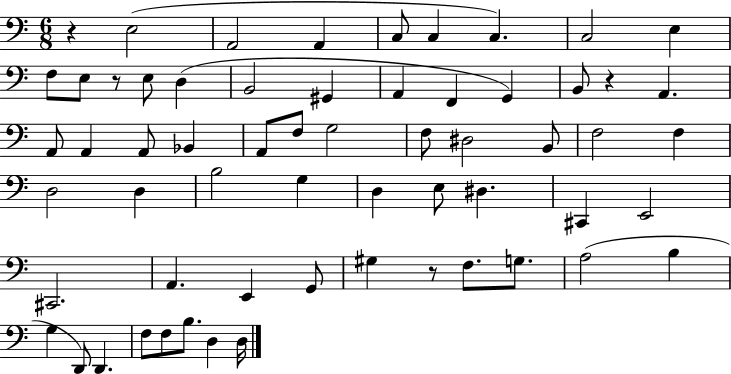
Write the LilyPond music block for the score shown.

{
  \clef bass
  \numericTimeSignature
  \time 6/8
  \key c \major
  r4 e2( | a,2 a,4 | c8 c4 c4.) | c2 e4 | \break f8 e8 r8 e8 d4( | b,2 gis,4 | a,4 f,4 g,4) | b,8 r4 a,4. | \break a,8 a,4 a,8 bes,4 | a,8 f8 g2 | f8 dis2 b,8 | f2 f4 | \break d2 d4 | b2 g4 | d4 e8 dis4. | cis,4 e,2 | \break cis,2. | a,4. e,4 g,8 | gis4 r8 f8. g8. | a2( b4 | \break g4 d,8) d,4. | f8 f8 b8. d4 d16 | \bar "|."
}